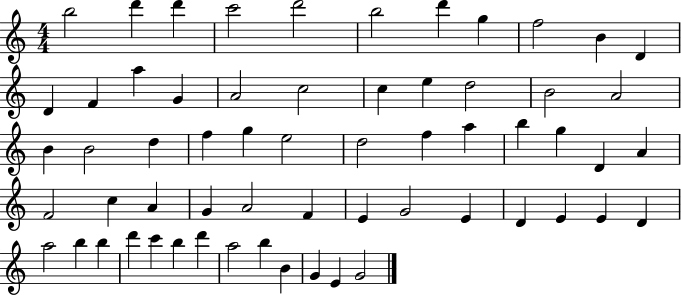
{
  \clef treble
  \numericTimeSignature
  \time 4/4
  \key c \major
  b''2 d'''4 d'''4 | c'''2 d'''2 | b''2 d'''4 g''4 | f''2 b'4 d'4 | \break d'4 f'4 a''4 g'4 | a'2 c''2 | c''4 e''4 d''2 | b'2 a'2 | \break b'4 b'2 d''4 | f''4 g''4 e''2 | d''2 f''4 a''4 | b''4 g''4 d'4 a'4 | \break f'2 c''4 a'4 | g'4 a'2 f'4 | e'4 g'2 e'4 | d'4 e'4 e'4 d'4 | \break a''2 b''4 b''4 | d'''4 c'''4 b''4 d'''4 | a''2 b''4 b'4 | g'4 e'4 g'2 | \break \bar "|."
}